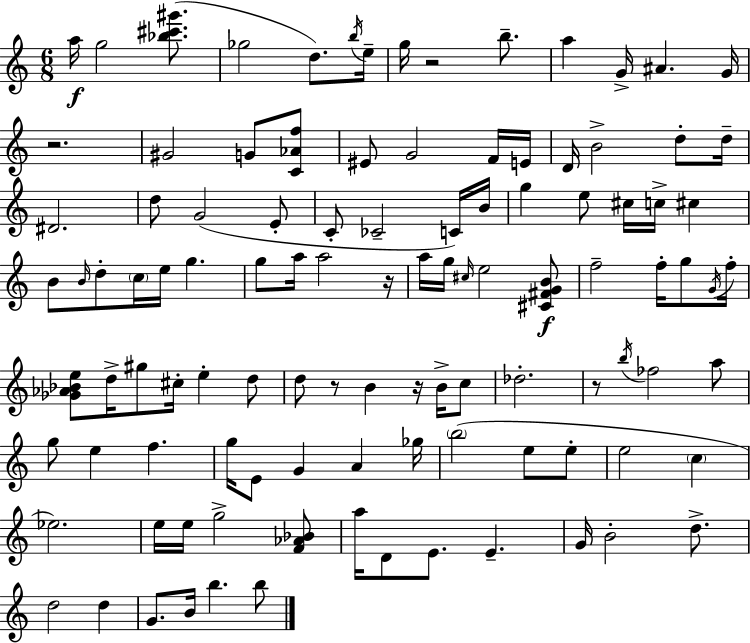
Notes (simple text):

A5/s G5/h [Bb5,C#6,G#6]/e. Gb5/h D5/e. {B5/s} E5/s G5/s R/h B5/e. A5/q G4/s A#4/q. G4/s R/h. G#4/h G4/e [C4,Ab4,F5]/e E#4/e G4/h F4/s E4/s D4/s B4/h D5/e D5/s D#4/h. D5/e G4/h E4/e C4/e Cb4/h C4/s B4/s G5/q E5/e C#5/s C5/s C#5/q B4/e {B4/s} D5/e C5/s E5/s G5/q. G5/e A5/s A5/h R/s A5/s G5/s {C#5/s} E5/h [C#4,F#4,G4,B4]/e F5/h F5/s G5/e {G4/s} F5/s [Gb4,Ab4,Bb4,E5]/e D5/s G#5/e C#5/s E5/q D5/e D5/e R/e B4/q R/s B4/s C5/e Db5/h. R/e {B5/s} Fb5/h A5/e G5/e E5/q F5/q. G5/s E4/e G4/q A4/q Gb5/s B5/h E5/e E5/e E5/h C5/q Eb5/h. E5/s E5/s G5/h [F4,Ab4,Bb4]/e A5/s D4/e E4/e. E4/q. G4/s B4/h D5/e. D5/h D5/q G4/e. B4/s B5/q. B5/e